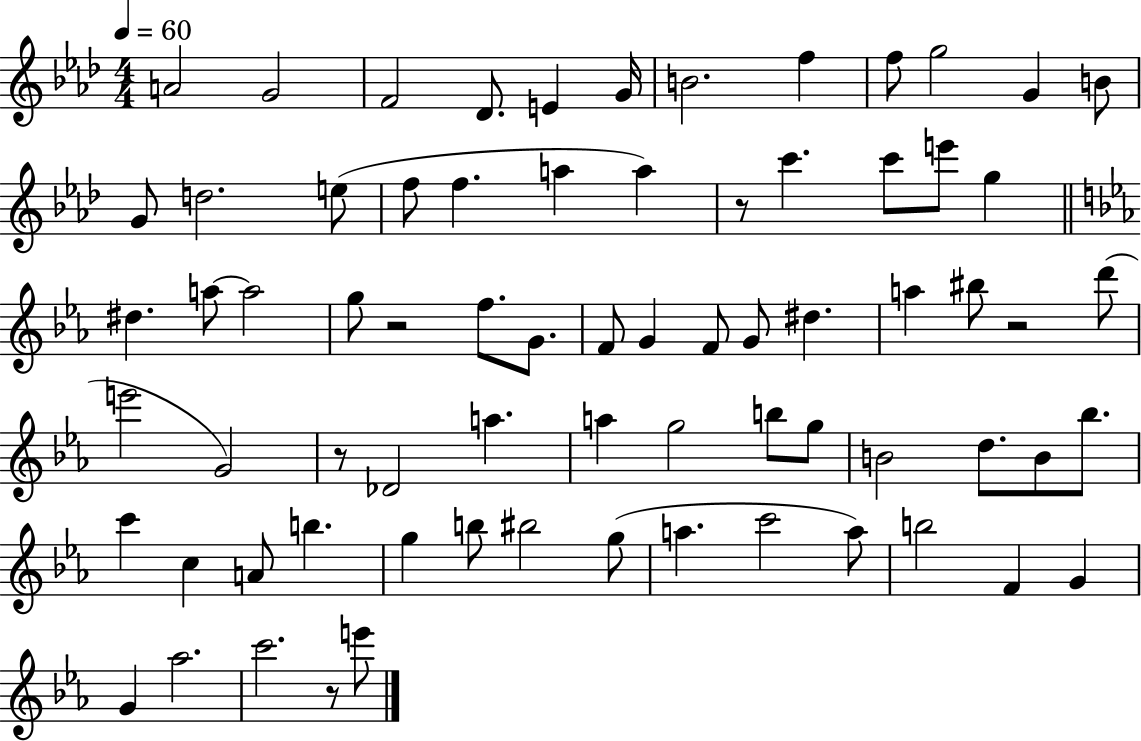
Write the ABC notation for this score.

X:1
T:
M:4/4
L:1/8
Q:1/4=60
K:Ab
=A4 G4 | F4 D3/2 =E2 G/2 | =B6 f2 | f g4 G2 =B |
G =d6 (=e | f f3 =a2 =a2) | z c'3 c' =e' g2 ||
K:Eb
^d3 =a- =a4 | g z4 f3/2 G3/2 | F G2 F G ^d3 | =a2 ^b z4 (d' |
=e'4 G4) | z _D4 =a3 | =a2 g4 =b g | =B4 d3/2 =B _b3/2 |
c'2 c2 =A =b3 | g2 =b ^b4 (g | =a3 c'4 =a) | =b4 F2 G2 |
G2 a6 | c'6 z =e' |]